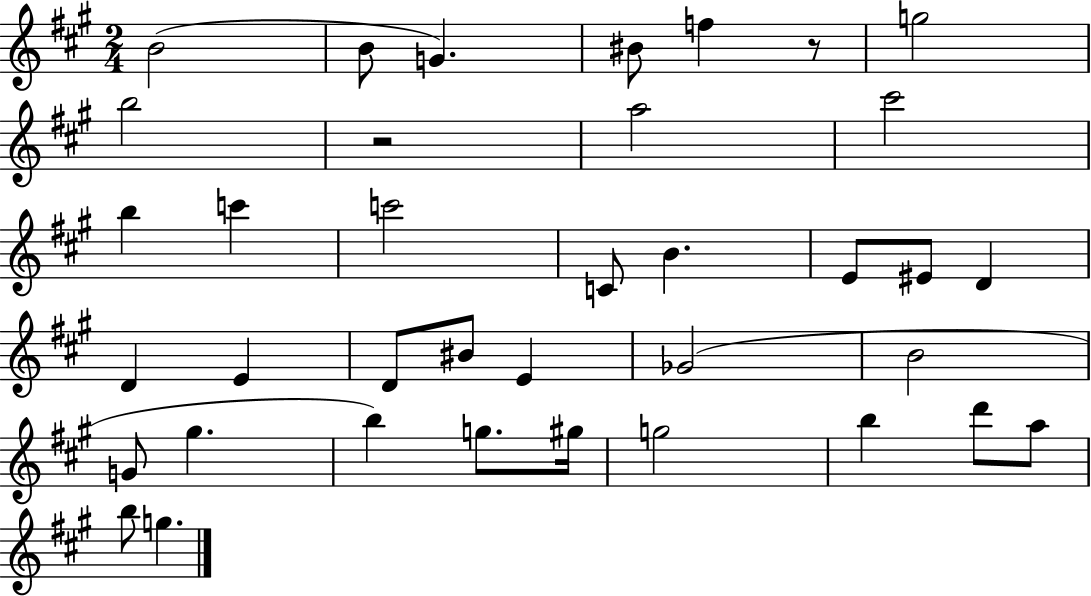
{
  \clef treble
  \numericTimeSignature
  \time 2/4
  \key a \major
  b'2( | b'8 g'4.) | bis'8 f''4 r8 | g''2 | \break b''2 | r2 | a''2 | cis'''2 | \break b''4 c'''4 | c'''2 | c'8 b'4. | e'8 eis'8 d'4 | \break d'4 e'4 | d'8 bis'8 e'4 | ges'2( | b'2 | \break g'8 gis''4. | b''4) g''8. gis''16 | g''2 | b''4 d'''8 a''8 | \break b''8 g''4. | \bar "|."
}